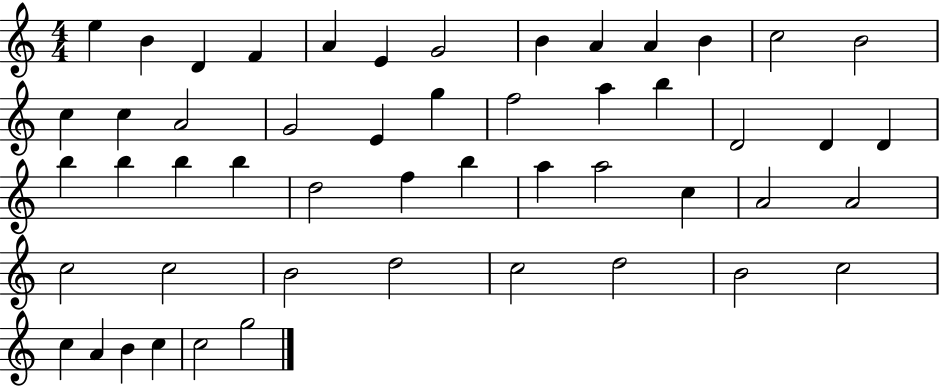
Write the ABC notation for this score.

X:1
T:
M:4/4
L:1/8
K:C
e2 B2 D2 F2 | A2 E2 G4 | B2 A2 A2 B2 | c4 B4 |
c2 c2 A4 | G4 E2 g2 | f4 a2 b2 | D4 D2 D2 |
b2 b2 b2 b2 | d4 f2 b2 | a2 a4 c2 | A4 A4 |
c4 c4 | B4 d4 | c4 d4 | B4 c4 |
c2 A2 B2 c2 | c4 g4 |]